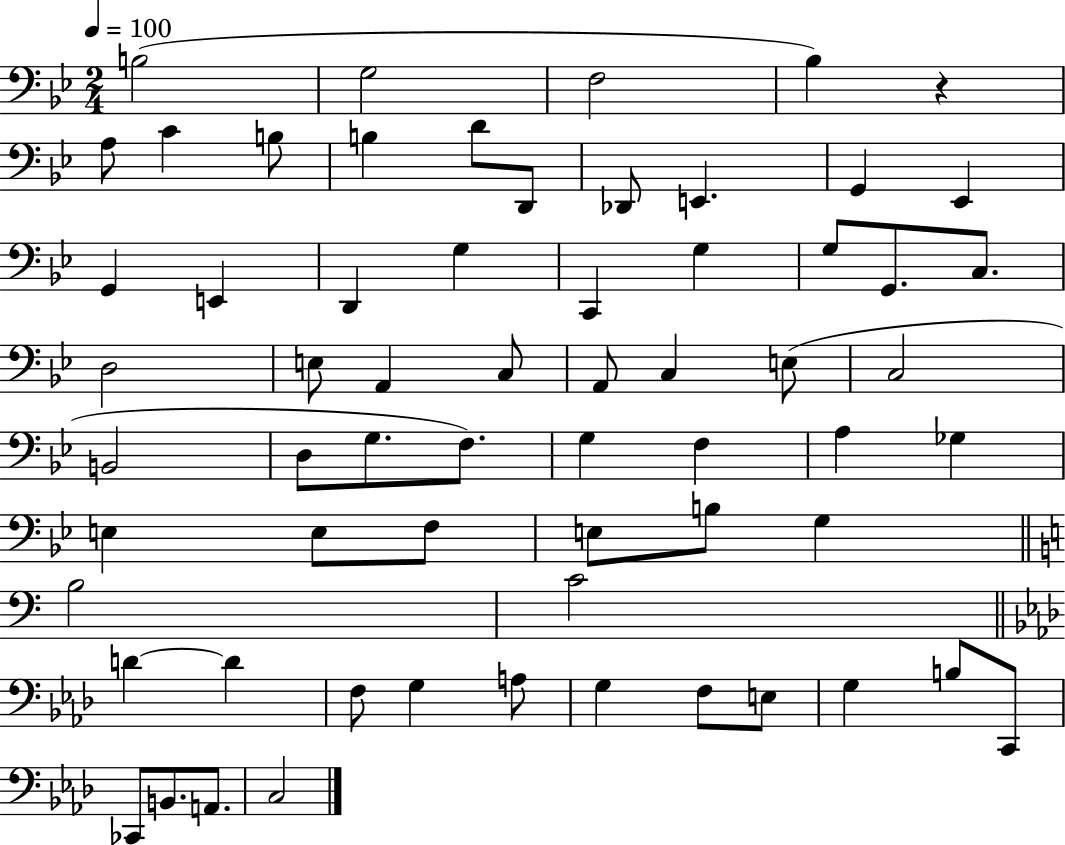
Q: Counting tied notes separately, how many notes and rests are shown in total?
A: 63